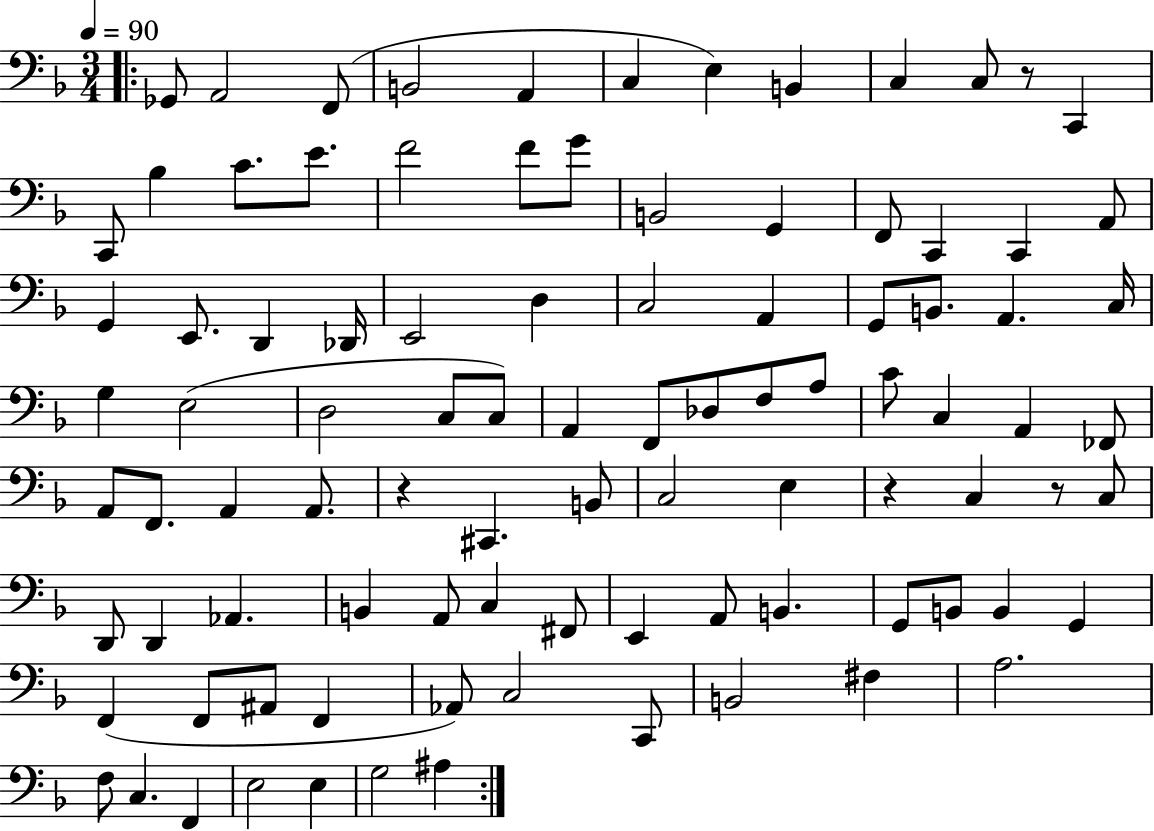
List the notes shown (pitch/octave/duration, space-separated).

Gb2/e A2/h F2/e B2/h A2/q C3/q E3/q B2/q C3/q C3/e R/e C2/q C2/e Bb3/q C4/e. E4/e. F4/h F4/e G4/e B2/h G2/q F2/e C2/q C2/q A2/e G2/q E2/e. D2/q Db2/s E2/h D3/q C3/h A2/q G2/e B2/e. A2/q. C3/s G3/q E3/h D3/h C3/e C3/e A2/q F2/e Db3/e F3/e A3/e C4/e C3/q A2/q Fb2/e A2/e F2/e. A2/q A2/e. R/q C#2/q. B2/e C3/h E3/q R/q C3/q R/e C3/e D2/e D2/q Ab2/q. B2/q A2/e C3/q F#2/e E2/q A2/e B2/q. G2/e B2/e B2/q G2/q F2/q F2/e A#2/e F2/q Ab2/e C3/h C2/e B2/h F#3/q A3/h. F3/e C3/q. F2/q E3/h E3/q G3/h A#3/q